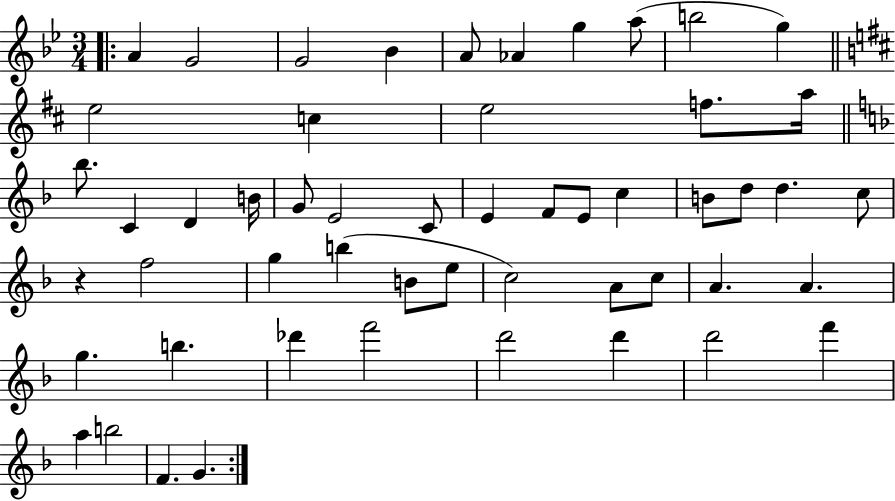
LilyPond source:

{
  \clef treble
  \numericTimeSignature
  \time 3/4
  \key bes \major
  \repeat volta 2 { \bar ".|:" a'4 g'2 | g'2 bes'4 | a'8 aes'4 g''4 a''8( | b''2 g''4) | \break \bar "||" \break \key b \minor e''2 c''4 | e''2 f''8. a''16 | \bar "||" \break \key f \major bes''8. c'4 d'4 b'16 | g'8 e'2 c'8 | e'4 f'8 e'8 c''4 | b'8 d''8 d''4. c''8 | \break r4 f''2 | g''4 b''4( b'8 e''8 | c''2) a'8 c''8 | a'4. a'4. | \break g''4. b''4. | des'''4 f'''2 | d'''2 d'''4 | d'''2 f'''4 | \break a''4 b''2 | f'4. g'4. | }
}